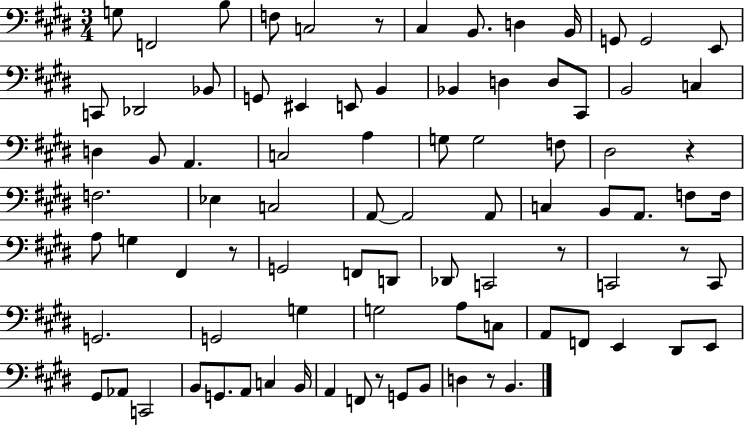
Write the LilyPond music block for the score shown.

{
  \clef bass
  \numericTimeSignature
  \time 3/4
  \key e \major
  g8 f,2 b8 | f8 c2 r8 | cis4 b,8. d4 b,16 | g,8 g,2 e,8 | \break c,8 des,2 bes,8 | g,8 eis,4 e,8 b,4 | bes,4 d4 d8 cis,8 | b,2 c4 | \break d4 b,8 a,4. | c2 a4 | g8 g2 f8 | dis2 r4 | \break f2. | ees4 c2 | a,8~ a,2 a,8 | c4 b,8 a,8. f8 f16 | \break a8 g4 fis,4 r8 | g,2 f,8 d,8 | des,8 c,2 r8 | c,2 r8 c,8 | \break g,2. | g,2 g4 | g2 a8 c8 | a,8 f,8 e,4 dis,8 e,8 | \break gis,8 aes,8 c,2 | b,8 g,8. a,8 c4 b,16 | a,4 f,8 r8 g,8 b,8 | d4 r8 b,4. | \break \bar "|."
}